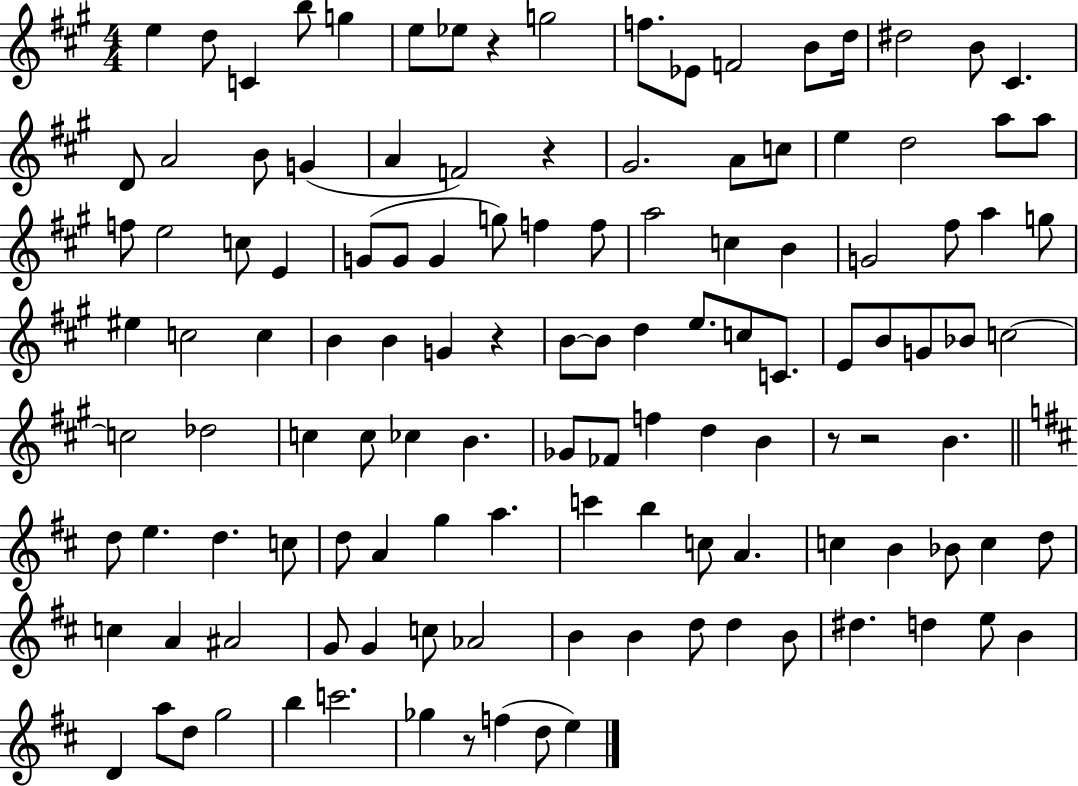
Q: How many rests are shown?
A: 6